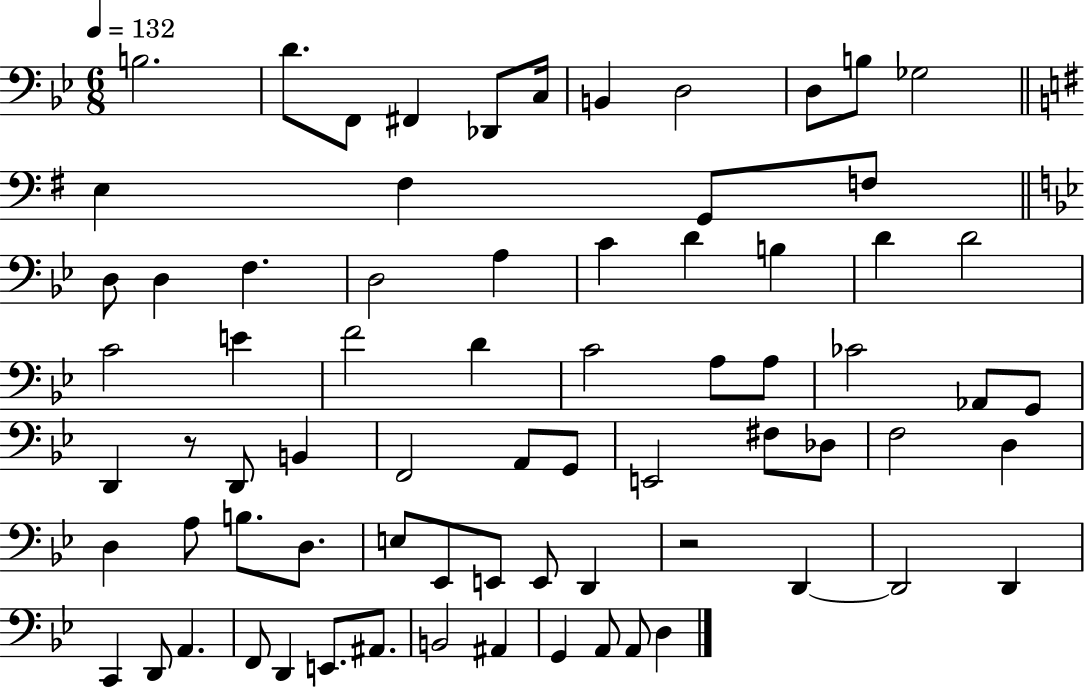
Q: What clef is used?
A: bass